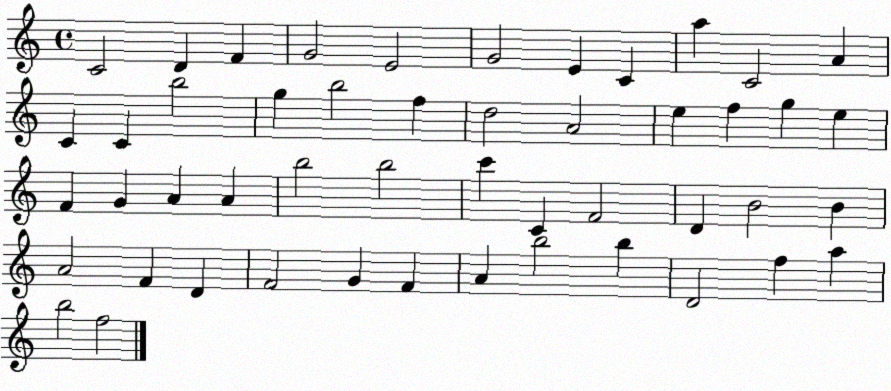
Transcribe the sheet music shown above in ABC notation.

X:1
T:
M:C
L:1/8
K:C
C4 D2 F2 | G4 E4 | G4 E2 C2 | a2 C4 A2 |
C2 C2 b4 | g2 b4 f2 | d4 A4 | e2 f2 g2 e2 |
F2 G2 A2 A2 | b4 b4 | c'2 C2 F4 | D2 B4 B2 |
A4 F2 D2 | F4 G2 F2 | A2 b4 b2 | D4 f2 a2 |
b4 f4 |]